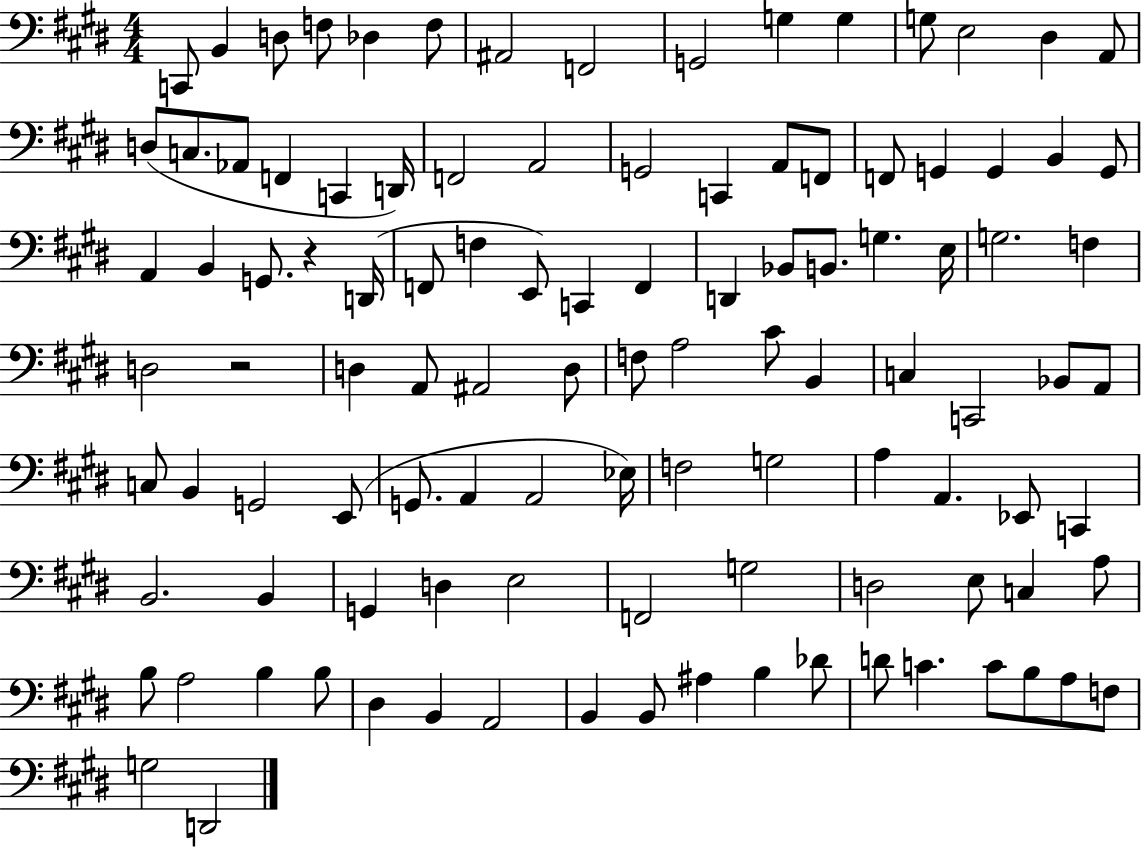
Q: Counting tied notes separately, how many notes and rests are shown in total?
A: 108